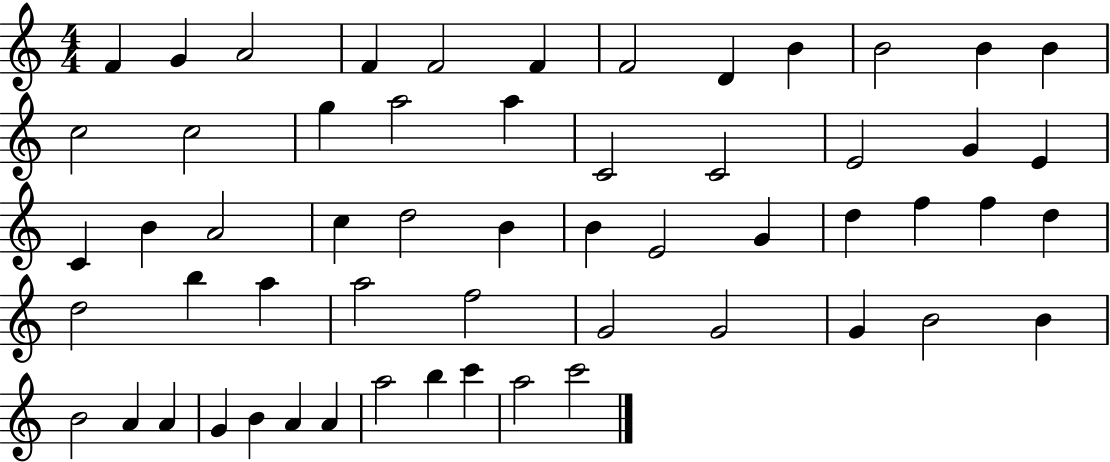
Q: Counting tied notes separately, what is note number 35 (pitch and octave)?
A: D5